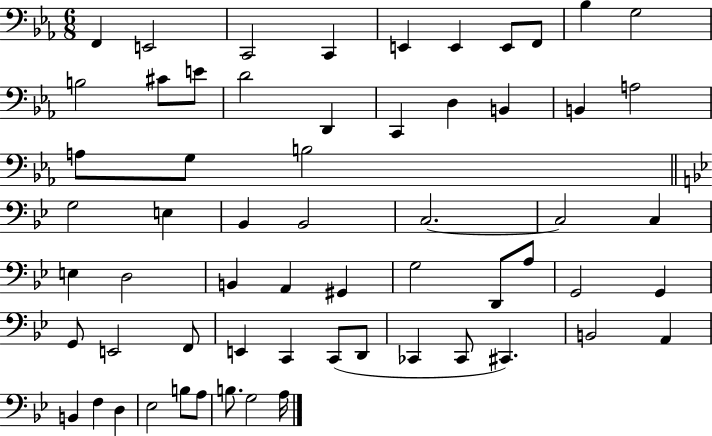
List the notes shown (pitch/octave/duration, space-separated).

F2/q E2/h C2/h C2/q E2/q E2/q E2/e F2/e Bb3/q G3/h B3/h C#4/e E4/e D4/h D2/q C2/q D3/q B2/q B2/q A3/h A3/e G3/e B3/h G3/h E3/q Bb2/q Bb2/h C3/h. C3/h C3/q E3/q D3/h B2/q A2/q G#2/q G3/h D2/e A3/e G2/h G2/q G2/e E2/h F2/e E2/q C2/q C2/e D2/e Cb2/q Cb2/e C#2/q. B2/h A2/q B2/q F3/q D3/q Eb3/h B3/e A3/e B3/e. G3/h A3/s